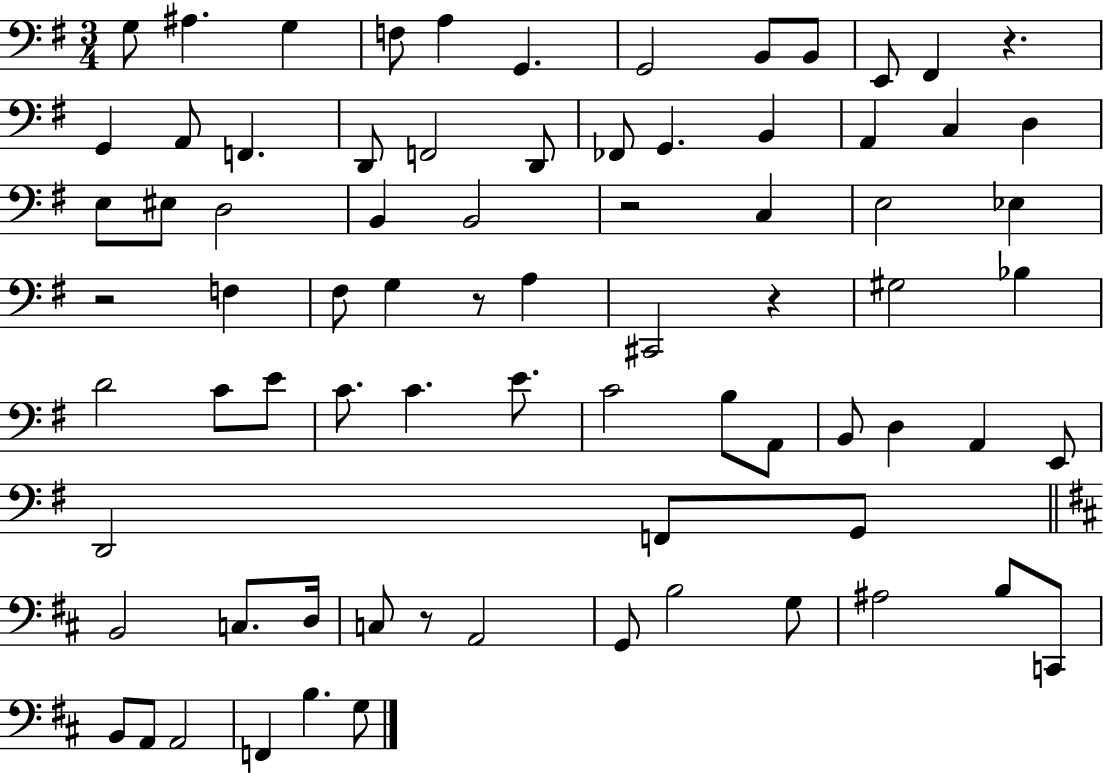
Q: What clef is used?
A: bass